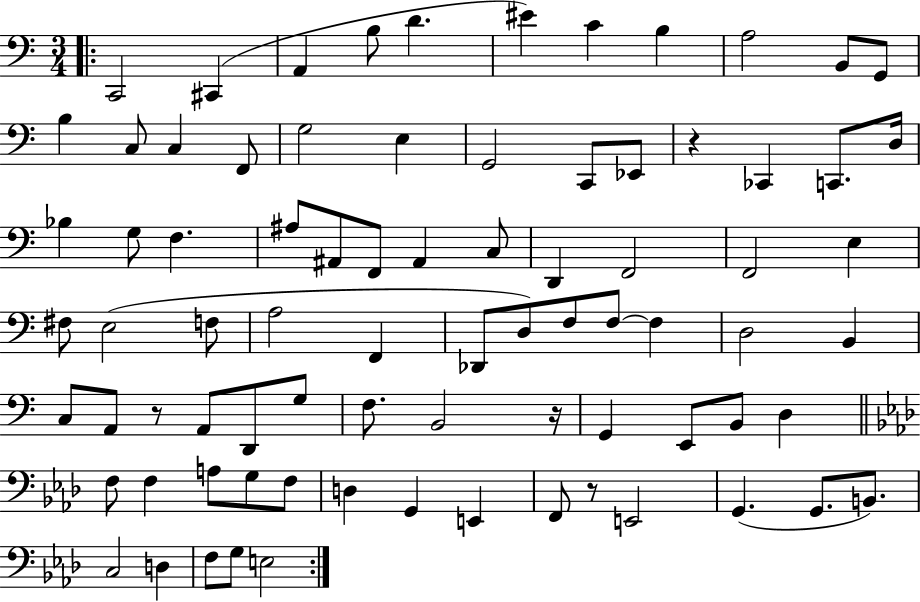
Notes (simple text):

C2/h C#2/q A2/q B3/e D4/q. E#4/q C4/q B3/q A3/h B2/e G2/e B3/q C3/e C3/q F2/e G3/h E3/q G2/h C2/e Eb2/e R/q Cb2/q C2/e. D3/s Bb3/q G3/e F3/q. A#3/e A#2/e F2/e A#2/q C3/e D2/q F2/h F2/h E3/q F#3/e E3/h F3/e A3/h F2/q Db2/e D3/e F3/e F3/e F3/q D3/h B2/q C3/e A2/e R/e A2/e D2/e G3/e F3/e. B2/h R/s G2/q E2/e B2/e D3/q F3/e F3/q A3/e G3/e F3/e D3/q G2/q E2/q F2/e R/e E2/h G2/q. G2/e. B2/e. C3/h D3/q F3/e G3/e E3/h